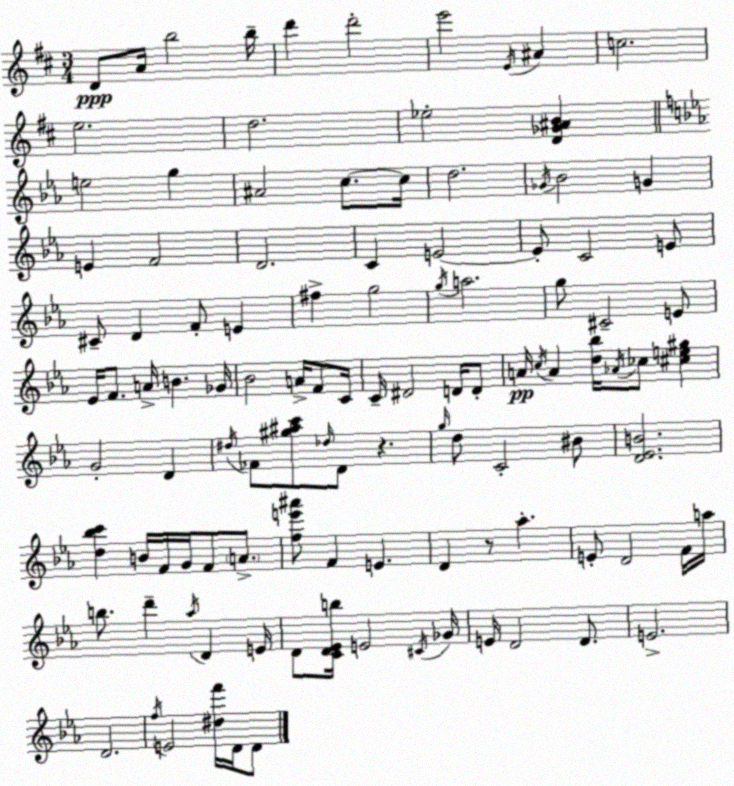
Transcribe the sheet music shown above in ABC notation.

X:1
T:
M:3/4
L:1/8
K:D
!ppp!D A/2 b4 !tenuto!b/2 | d'2 .d'4 | e'4 {/E/2} ^A2 | =c6 |
e6 | d6 | ._e4 [D_G^AB]2 ||
K:Eb
=e4 g2 | ^A4 c3/2- c/2 | d6 | {/_G/2} B4 =G2 |
=E2 F4 | D6 | C2 =E4- | .=E C4 =E |
!tenuto!^C D2 .F =E2 | !accent!^f2 g4 | {/g/2} =a6 | g !tenuto!^C4 =E |
E/2 F3/2 !accent!=A/2 =B3 _G/2 | B4 !accent!=A/2 F C/2 | !tenuto!C/2 ^D4 =D/2 .=D | !pp!=A/2 {/c/2} =A2 [db]/2 {/_A/2} _c [^c=e^g]2 |
.G4 D2 | {/^d/2} _F [^g^ac'] {_d/2} =D z3 | {g/2} d .C4 ^B | [DE=B]6 |
[dbc']2 =B/2 F/2 G/2 F !accent!=A3/2 | [f=e'^a'] F2 =E3 | D2 z .a3 | .=E D4 F/2 =a/2 |
=b3/2 !tenuto!d'2 {/a/2} D2 =E/2 | D [CDE=b]/2 =E4 {/^C/2} _G/2 | =E/2 D4 D3/2 | !accent!=E6 |
D6 | {/f/2} =E4 [^df']/2 =D/2 =D |]